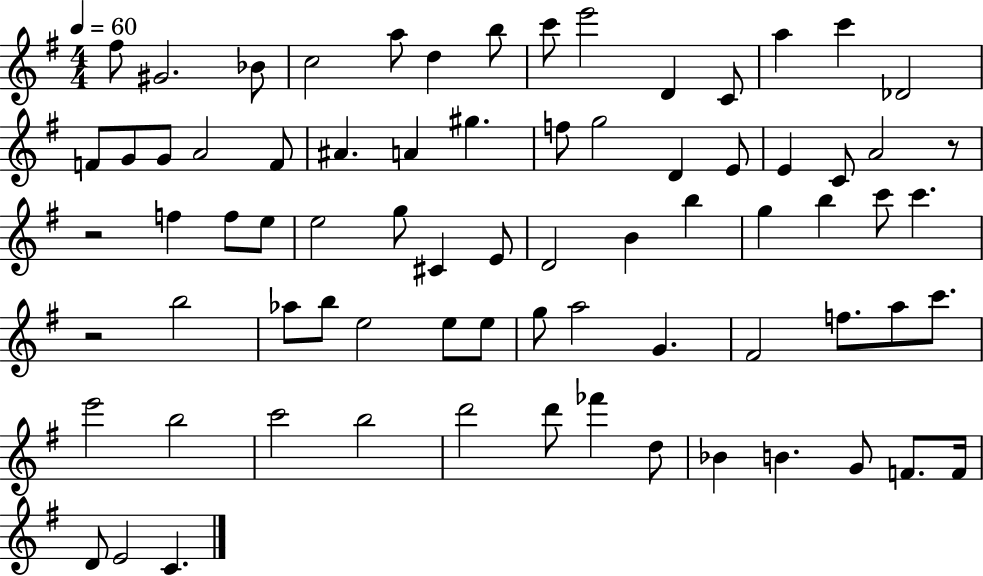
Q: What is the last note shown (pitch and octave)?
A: C4